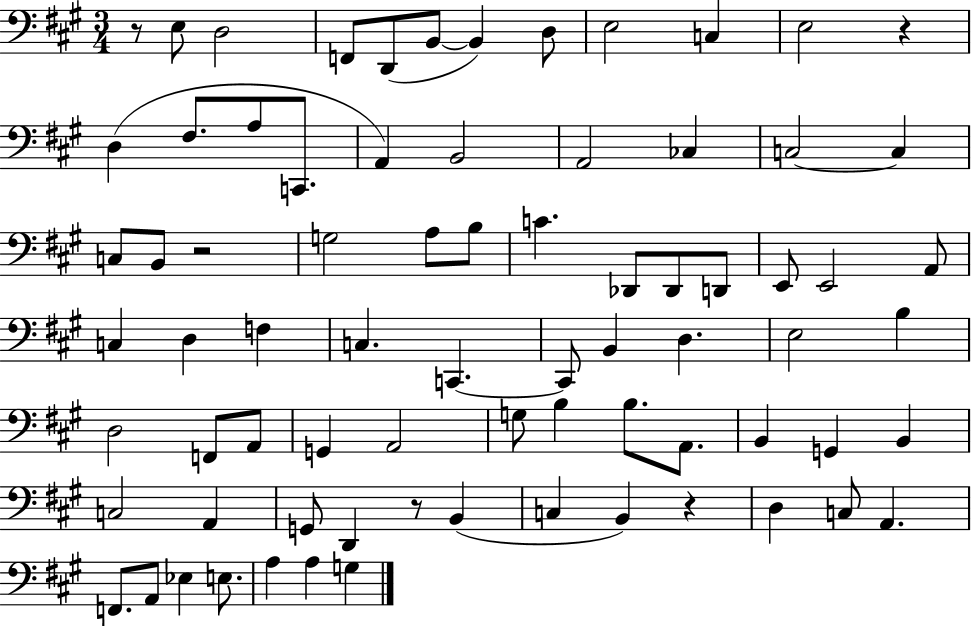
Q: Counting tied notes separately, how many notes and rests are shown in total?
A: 76